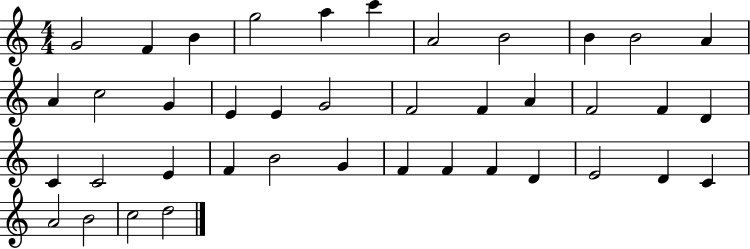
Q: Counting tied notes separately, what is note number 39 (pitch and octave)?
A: C5